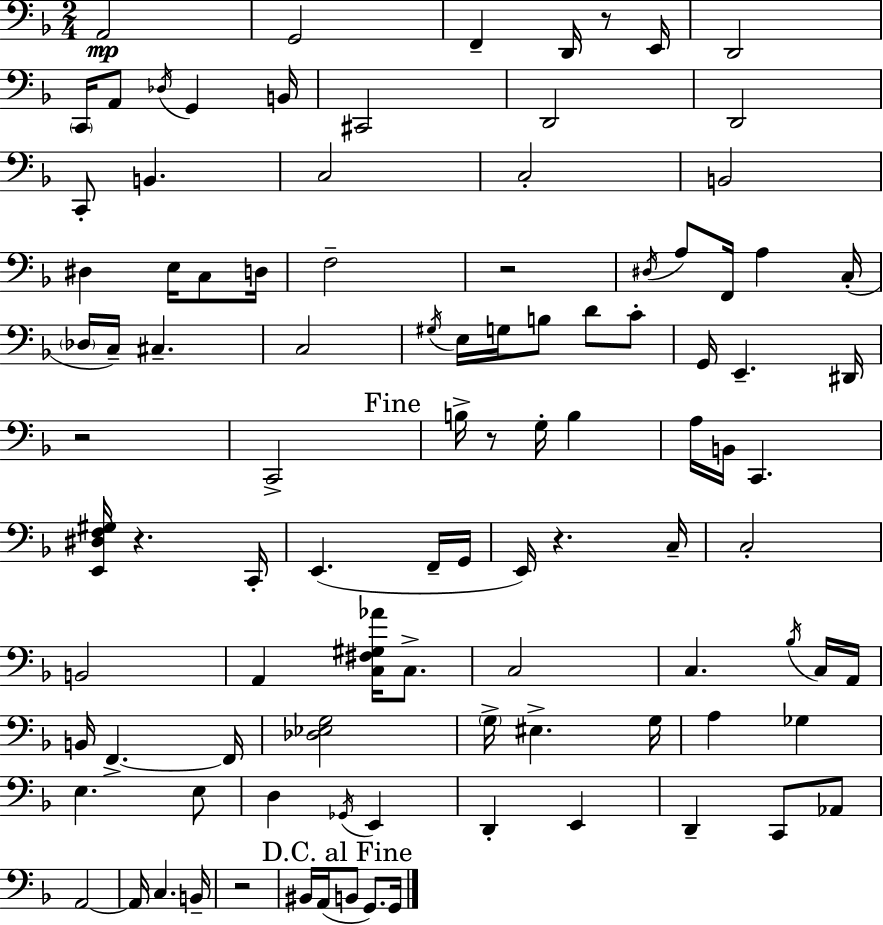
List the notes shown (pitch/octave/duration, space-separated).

A2/h G2/h F2/q D2/s R/e E2/s D2/h C2/s A2/e {Db3/s} G2/q B2/s C#2/h D2/h D2/h C2/e B2/q. C3/h C3/h B2/h D#3/q E3/s C3/e D3/s F3/h R/h {D#3/s} A3/e F2/s A3/q C3/s Db3/s C3/s C#3/q. C3/h {G#3/s} E3/s G3/s B3/e D4/e C4/e G2/s E2/q. D#2/s R/h C2/h B3/s R/e G3/s B3/q A3/s B2/s C2/q. [E2,D#3,F3,G#3]/s R/q. C2/s E2/q. F2/s G2/s E2/s R/q. C3/s C3/h B2/h A2/q [C3,F#3,G#3,Ab4]/s C3/e. C3/h C3/q. {Bb3/s} C3/s A2/s B2/s F2/q. F2/s [Db3,Eb3,G3]/h G3/s E#3/q. G3/s A3/q Gb3/q E3/q. E3/e D3/q {Gb2/s} E2/q D2/q E2/q D2/q C2/e Ab2/e A2/h A2/s C3/q. B2/s R/h B#2/s A2/s B2/e G2/e. G2/s